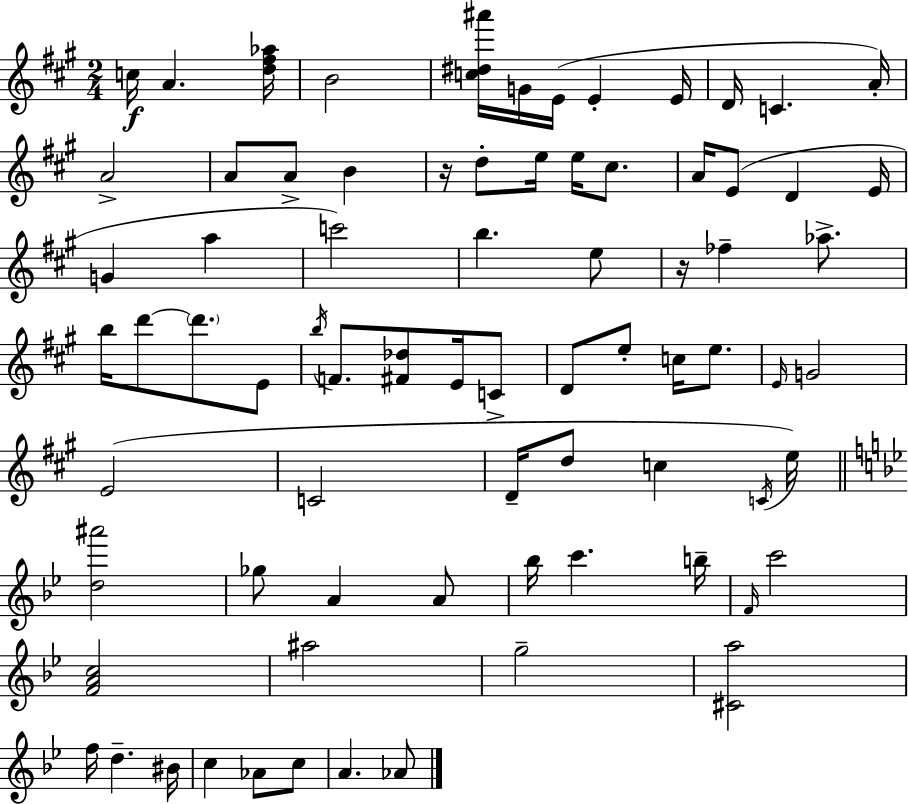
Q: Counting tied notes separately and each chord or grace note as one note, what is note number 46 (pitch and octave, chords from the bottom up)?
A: G4